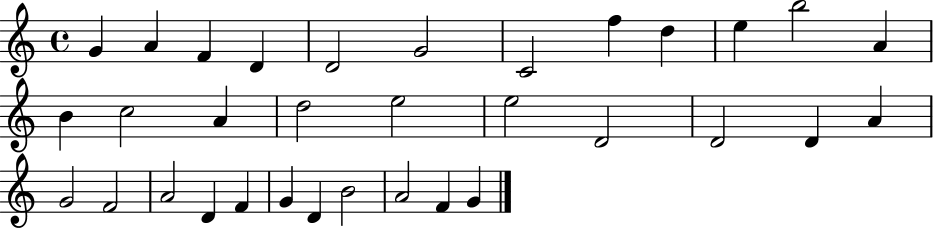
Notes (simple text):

G4/q A4/q F4/q D4/q D4/h G4/h C4/h F5/q D5/q E5/q B5/h A4/q B4/q C5/h A4/q D5/h E5/h E5/h D4/h D4/h D4/q A4/q G4/h F4/h A4/h D4/q F4/q G4/q D4/q B4/h A4/h F4/q G4/q